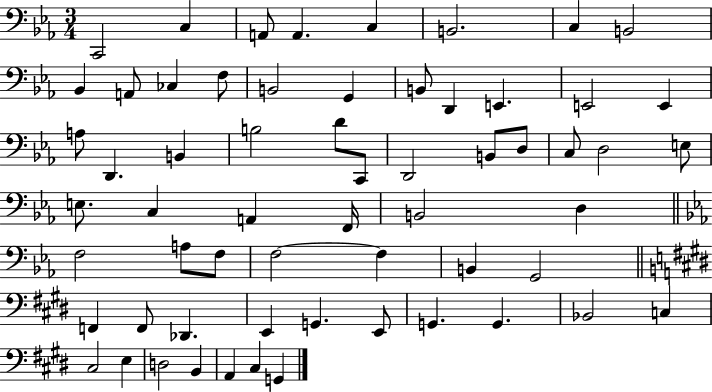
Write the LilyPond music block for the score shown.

{
  \clef bass
  \numericTimeSignature
  \time 3/4
  \key ees \major
  c,2 c4 | a,8 a,4. c4 | b,2. | c4 b,2 | \break bes,4 a,8 ces4 f8 | b,2 g,4 | b,8 d,4 e,4. | e,2 e,4 | \break a8 d,4. b,4 | b2 d'8 c,8 | d,2 b,8 d8 | c8 d2 e8 | \break e8. c4 a,4 f,16 | b,2 d4 | \bar "||" \break \key ees \major f2 a8 f8 | f2~ f4 | b,4 g,2 | \bar "||" \break \key e \major f,4 f,8 des,4. | e,4 g,4. e,8 | g,4. g,4. | bes,2 c4 | \break cis2 e4 | d2 b,4 | a,4 cis4 g,4 | \bar "|."
}